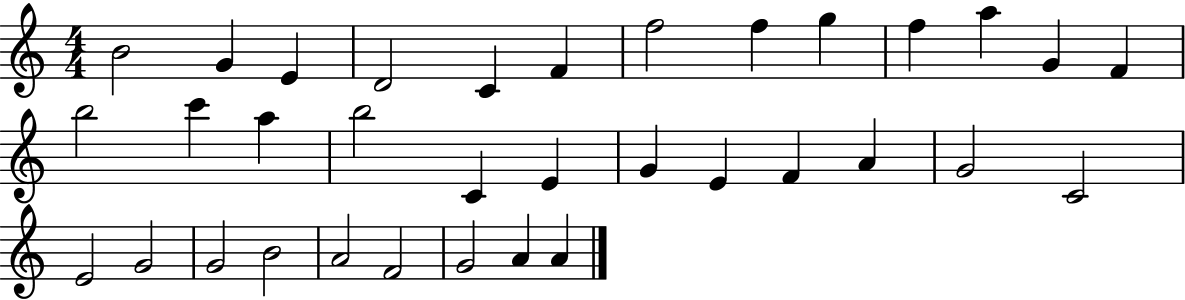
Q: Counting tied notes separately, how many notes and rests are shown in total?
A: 34